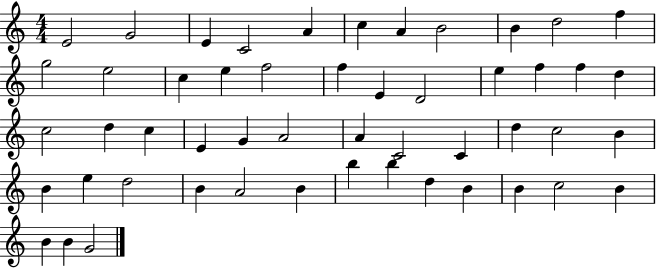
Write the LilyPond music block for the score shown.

{
  \clef treble
  \numericTimeSignature
  \time 4/4
  \key c \major
  e'2 g'2 | e'4 c'2 a'4 | c''4 a'4 b'2 | b'4 d''2 f''4 | \break g''2 e''2 | c''4 e''4 f''2 | f''4 e'4 d'2 | e''4 f''4 f''4 d''4 | \break c''2 d''4 c''4 | e'4 g'4 a'2 | a'4 c'2 c'4 | d''4 c''2 b'4 | \break b'4 e''4 d''2 | b'4 a'2 b'4 | b''4 b''4 d''4 b'4 | b'4 c''2 b'4 | \break b'4 b'4 g'2 | \bar "|."
}